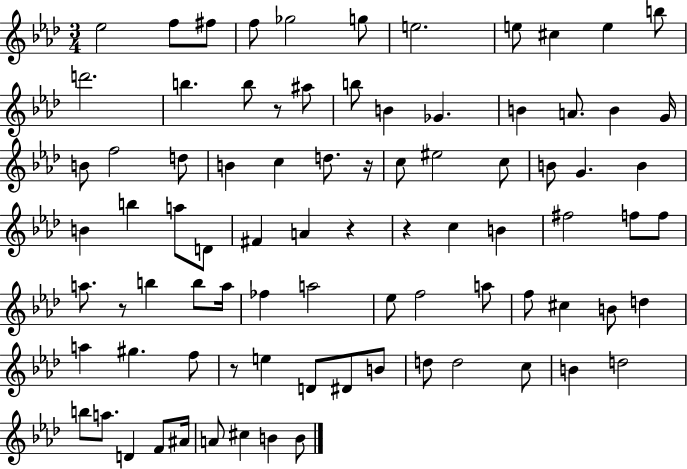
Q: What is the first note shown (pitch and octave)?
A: Eb5